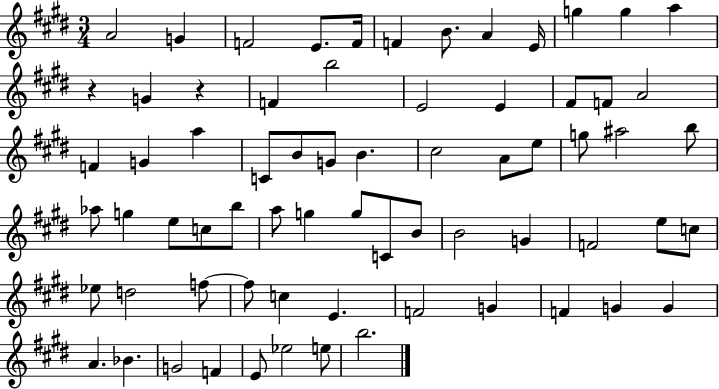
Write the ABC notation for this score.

X:1
T:
M:3/4
L:1/8
K:E
A4 =G2 | =F4 E3/2 =F/2 | =F2 B3/2 A2 E/2 | =g2 =g2 a2 |
z2 =G2 z2 | =F2 b4 | E4 E2 | F =F A4 |
=F2 =G2 a2 | =C B =G B3 | c4 A e | =g ^a4 b |
_a =g2 e =c b | a =g2 =g =C B | B4 =G2 | =F4 e =c |
_e =d4 =f- | =f =c2 E3 | =F4 =G2 | =F2 =G2 =G2 |
A3 _B3 | =G4 =F2 | E _e4 =e | b6 |]